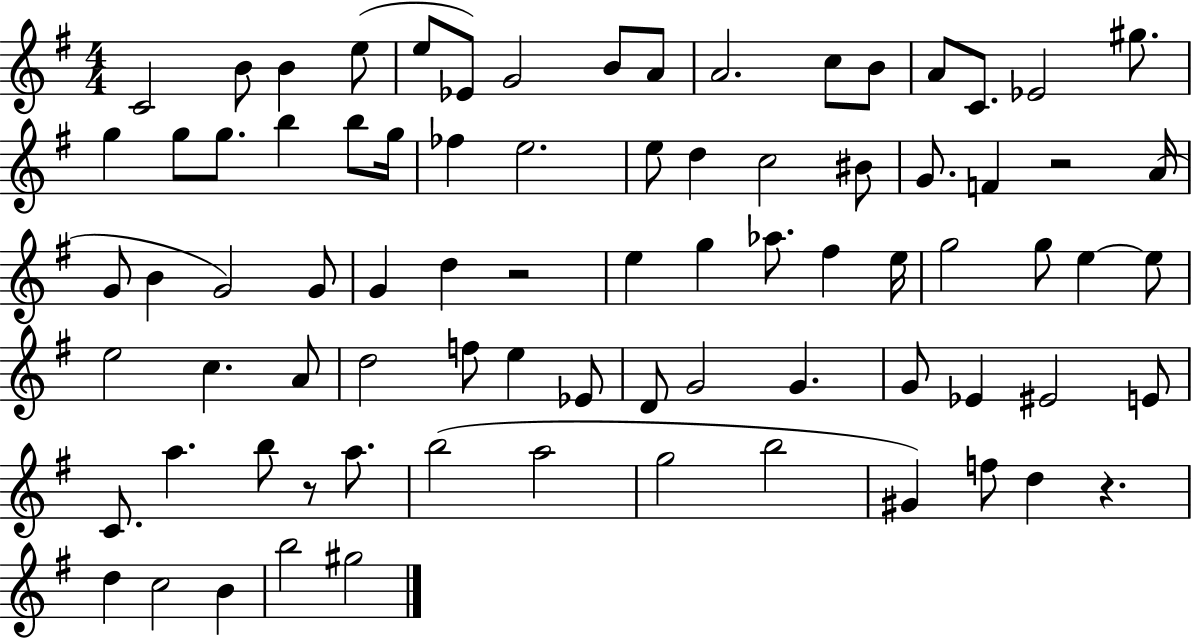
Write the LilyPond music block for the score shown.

{
  \clef treble
  \numericTimeSignature
  \time 4/4
  \key g \major
  c'2 b'8 b'4 e''8( | e''8 ees'8) g'2 b'8 a'8 | a'2. c''8 b'8 | a'8 c'8. ees'2 gis''8. | \break g''4 g''8 g''8. b''4 b''8 g''16 | fes''4 e''2. | e''8 d''4 c''2 bis'8 | g'8. f'4 r2 a'16( | \break g'8 b'4 g'2) g'8 | g'4 d''4 r2 | e''4 g''4 aes''8. fis''4 e''16 | g''2 g''8 e''4~ e''8 | \break e''2 c''4. a'8 | d''2 f''8 e''4 ees'8 | d'8 g'2 g'4. | g'8 ees'4 eis'2 e'8 | \break c'8. a''4. b''8 r8 a''8. | b''2( a''2 | g''2 b''2 | gis'4) f''8 d''4 r4. | \break d''4 c''2 b'4 | b''2 gis''2 | \bar "|."
}